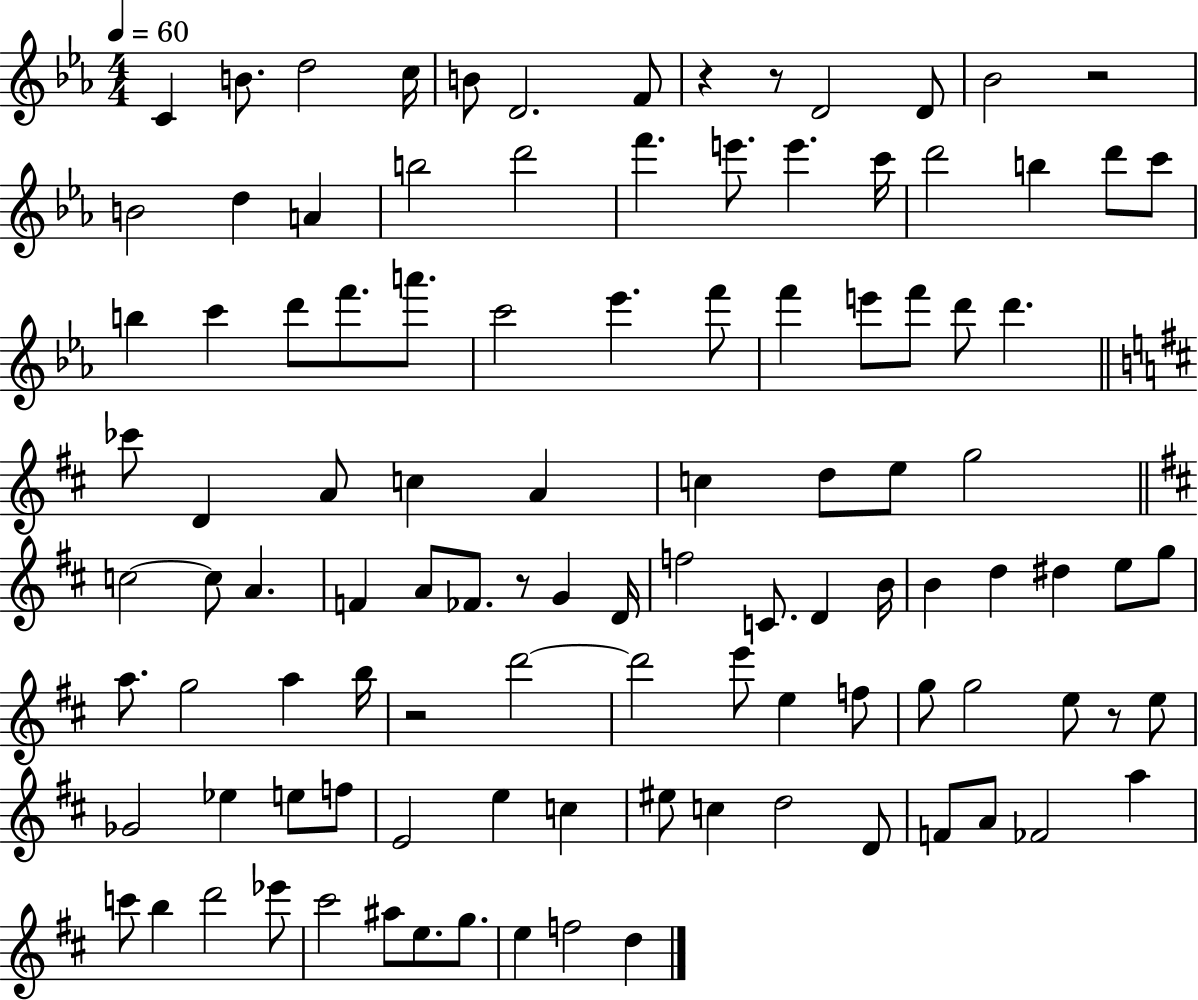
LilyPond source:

{
  \clef treble
  \numericTimeSignature
  \time 4/4
  \key ees \major
  \tempo 4 = 60
  c'4 b'8. d''2 c''16 | b'8 d'2. f'8 | r4 r8 d'2 d'8 | bes'2 r2 | \break b'2 d''4 a'4 | b''2 d'''2 | f'''4. e'''8. e'''4. c'''16 | d'''2 b''4 d'''8 c'''8 | \break b''4 c'''4 d'''8 f'''8. a'''8. | c'''2 ees'''4. f'''8 | f'''4 e'''8 f'''8 d'''8 d'''4. | \bar "||" \break \key d \major ces'''8 d'4 a'8 c''4 a'4 | c''4 d''8 e''8 g''2 | \bar "||" \break \key d \major c''2~ c''8 a'4. | f'4 a'8 fes'8. r8 g'4 d'16 | f''2 c'8. d'4 b'16 | b'4 d''4 dis''4 e''8 g''8 | \break a''8. g''2 a''4 b''16 | r2 d'''2~ | d'''2 e'''8 e''4 f''8 | g''8 g''2 e''8 r8 e''8 | \break ges'2 ees''4 e''8 f''8 | e'2 e''4 c''4 | eis''8 c''4 d''2 d'8 | f'8 a'8 fes'2 a''4 | \break c'''8 b''4 d'''2 ees'''8 | cis'''2 ais''8 e''8. g''8. | e''4 f''2 d''4 | \bar "|."
}